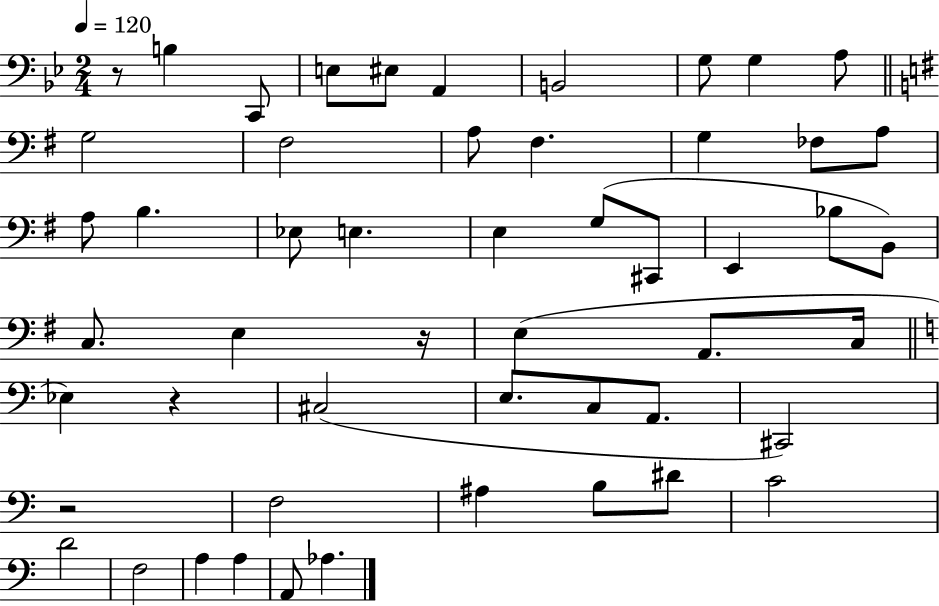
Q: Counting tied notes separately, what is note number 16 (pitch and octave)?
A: A3